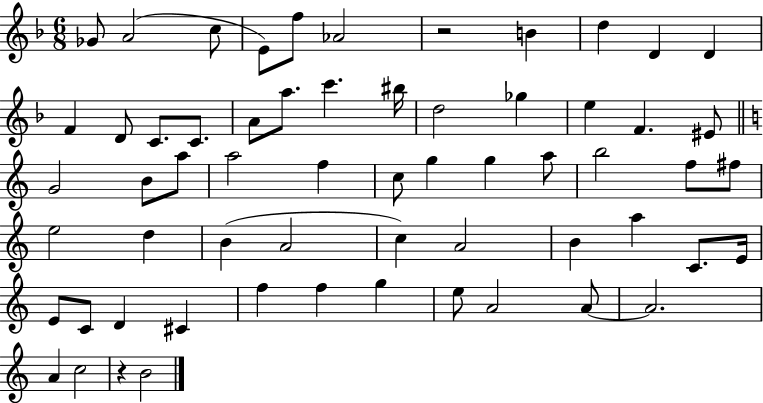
{
  \clef treble
  \numericTimeSignature
  \time 6/8
  \key f \major
  ges'8 a'2( c''8 | e'8) f''8 aes'2 | r2 b'4 | d''4 d'4 d'4 | \break f'4 d'8 c'8. c'8. | a'8 a''8. c'''4. bis''16 | d''2 ges''4 | e''4 f'4. eis'8 | \break \bar "||" \break \key c \major g'2 b'8 a''8 | a''2 f''4 | c''8 g''4 g''4 a''8 | b''2 f''8 fis''8 | \break e''2 d''4 | b'4( a'2 | c''4) a'2 | b'4 a''4 c'8. e'16 | \break e'8 c'8 d'4 cis'4 | f''4 f''4 g''4 | e''8 a'2 a'8~ | a'2. | \break a'4 c''2 | r4 b'2 | \bar "|."
}